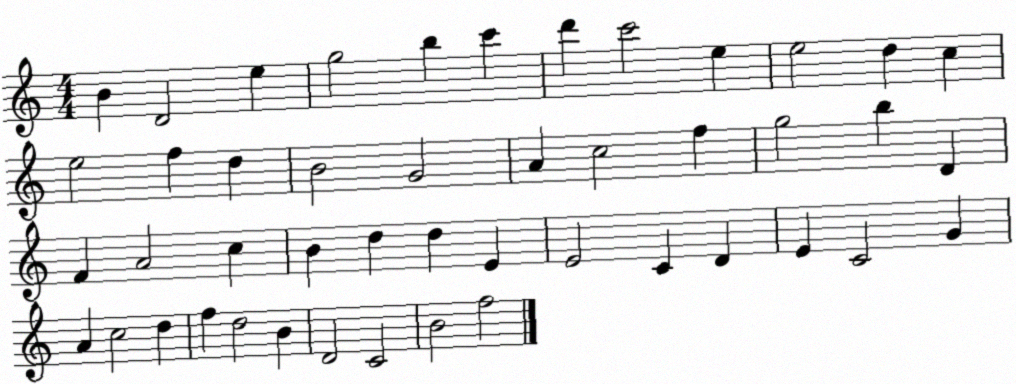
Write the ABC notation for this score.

X:1
T:
M:4/4
L:1/8
K:C
B2 D4 e2 | g4 b2 c'2 | d'2 c'4 e2 | e4 d2 c2 |
e4 f2 d2 | B4 G4 | A2 c4 f2 | g4 b2 D2 |
F2 A4 c2 | B2 d2 d2 E2 | E4 C2 D2 | E2 C4 G2 |
A2 c4 d2 | f2 d4 B2 | D4 C4 | B4 f4 |]